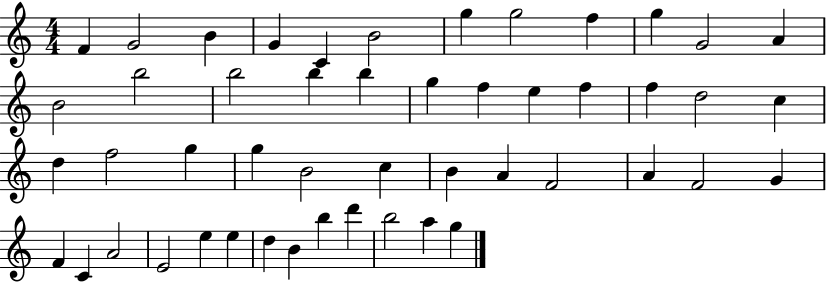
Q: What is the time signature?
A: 4/4